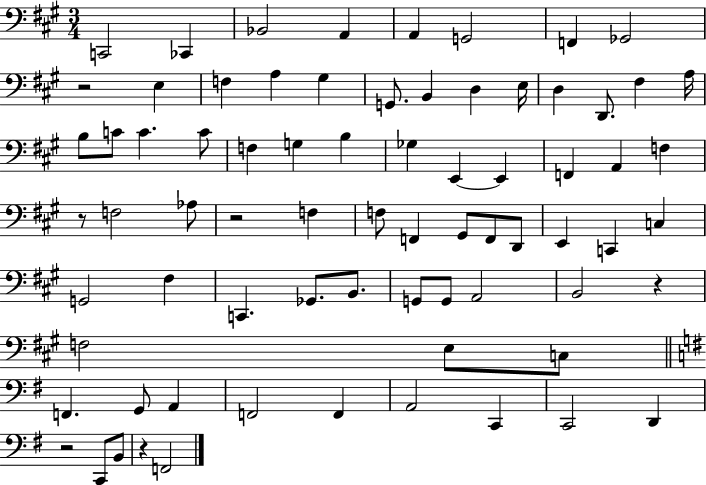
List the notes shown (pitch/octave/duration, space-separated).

C2/h Cb2/q Bb2/h A2/q A2/q G2/h F2/q Gb2/h R/h E3/q F3/q A3/q G#3/q G2/e. B2/q D3/q E3/s D3/q D2/e. F#3/q A3/s B3/e C4/e C4/q. C4/e F3/q G3/q B3/q Gb3/q E2/q E2/q F2/q A2/q F3/q R/e F3/h Ab3/e R/h F3/q F3/e F2/q G#2/e F2/e D2/e E2/q C2/q C3/q G2/h F#3/q C2/q. Gb2/e. B2/e. G2/e G2/e A2/h B2/h R/q F3/h E3/e C3/e F2/q. G2/e A2/q F2/h F2/q A2/h C2/q C2/h D2/q R/h C2/e B2/e R/q F2/h